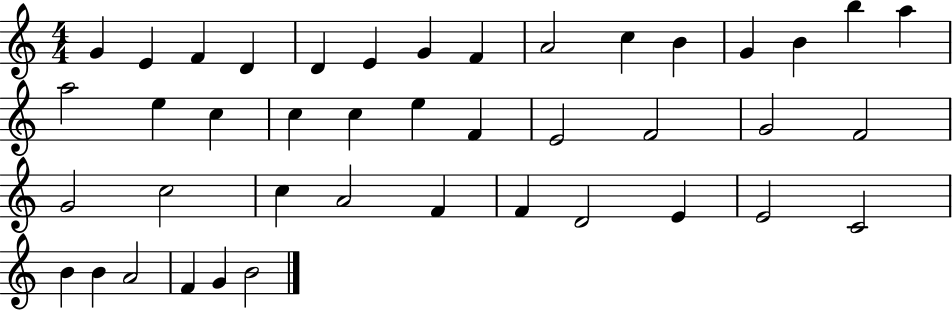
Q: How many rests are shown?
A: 0